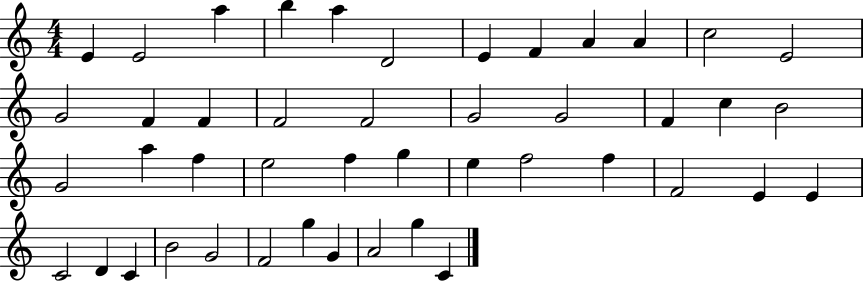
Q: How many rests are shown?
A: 0